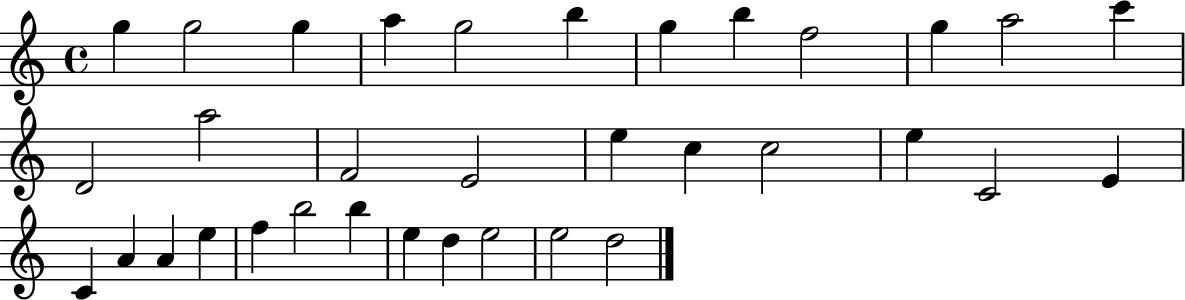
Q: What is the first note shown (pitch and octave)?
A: G5